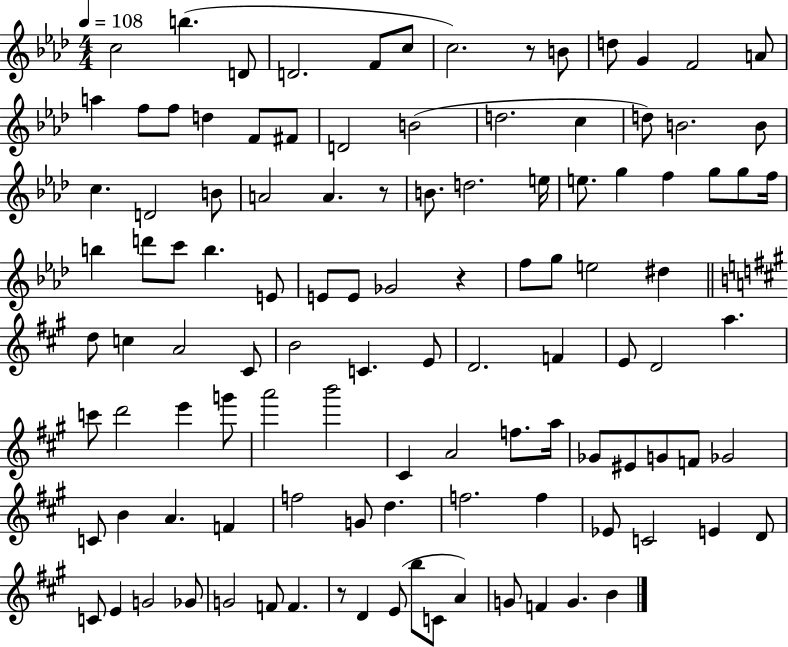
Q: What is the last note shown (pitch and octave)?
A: B4